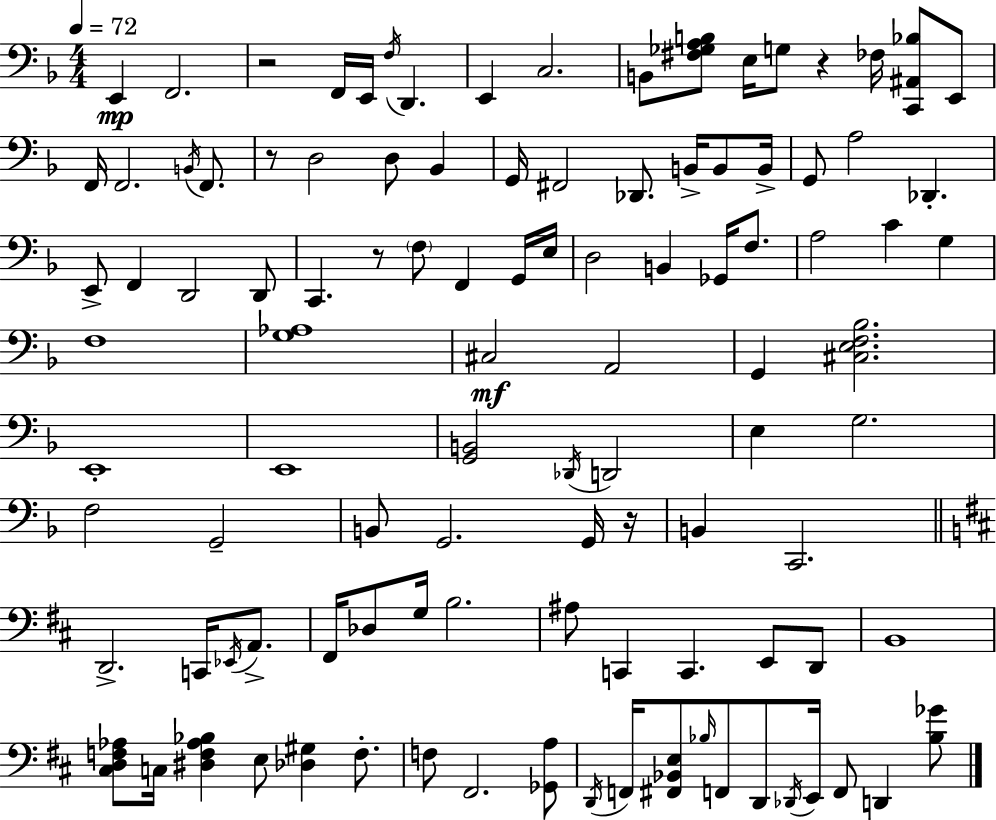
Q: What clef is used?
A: bass